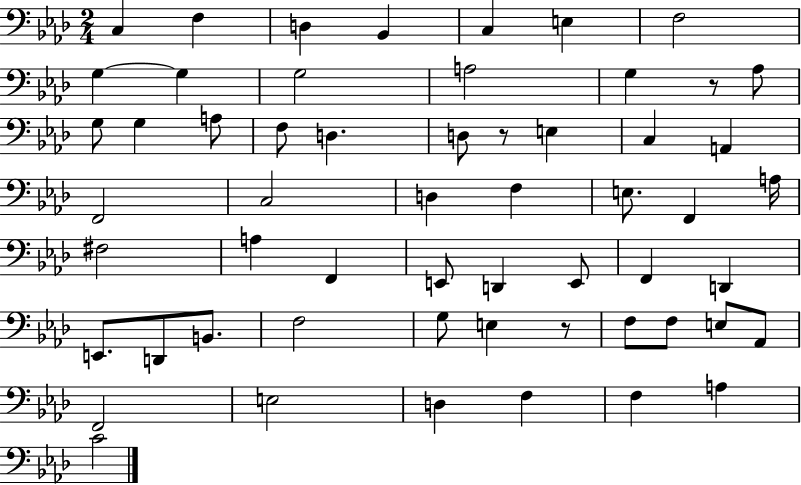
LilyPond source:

{
  \clef bass
  \numericTimeSignature
  \time 2/4
  \key aes \major
  c4 f4 | d4 bes,4 | c4 e4 | f2 | \break g4~ g4 | g2 | a2 | g4 r8 aes8 | \break g8 g4 a8 | f8 d4. | d8 r8 e4 | c4 a,4 | \break f,2 | c2 | d4 f4 | e8. f,4 a16 | \break fis2 | a4 f,4 | e,8 d,4 e,8 | f,4 d,4 | \break e,8. d,8 b,8. | f2 | g8 e4 r8 | f8 f8 e8 aes,8 | \break f,2 | e2 | d4 f4 | f4 a4 | \break c'2 | \bar "|."
}